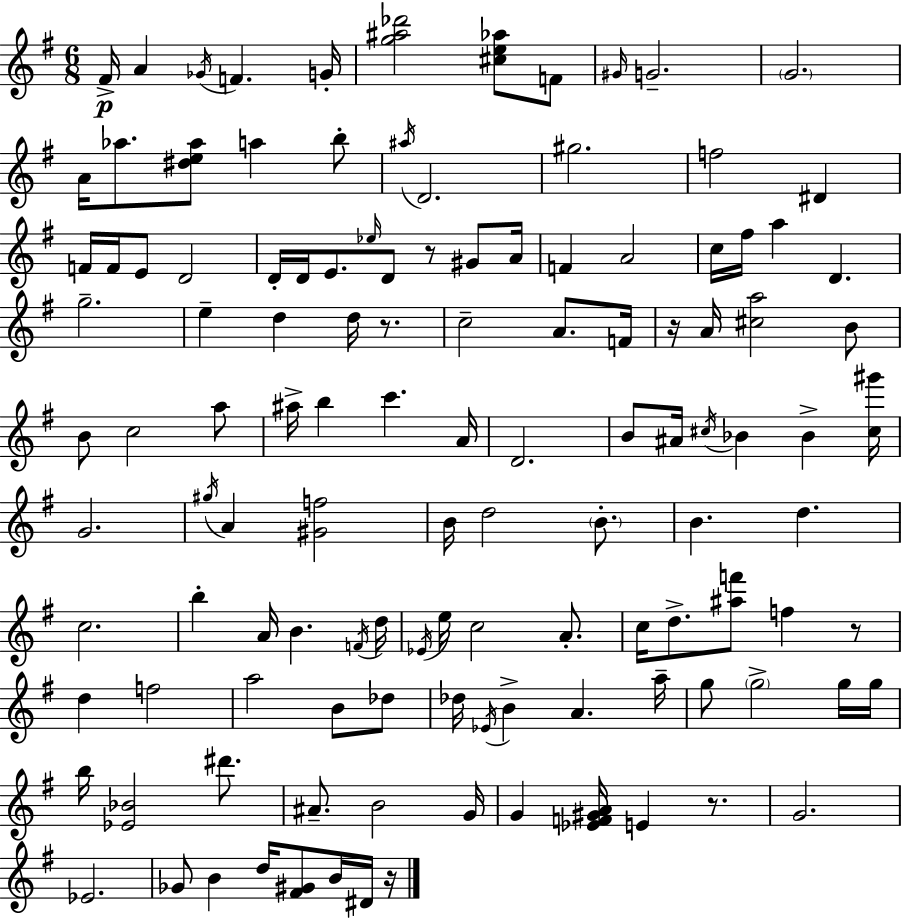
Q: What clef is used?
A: treble